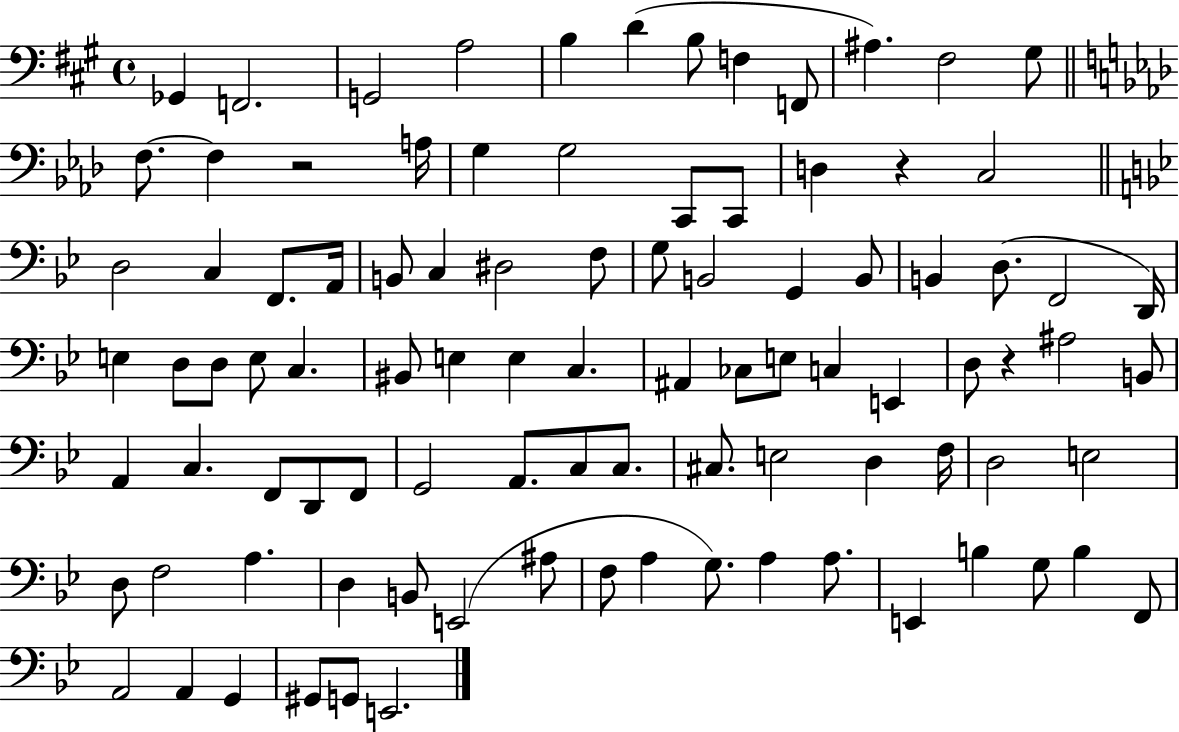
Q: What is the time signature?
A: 4/4